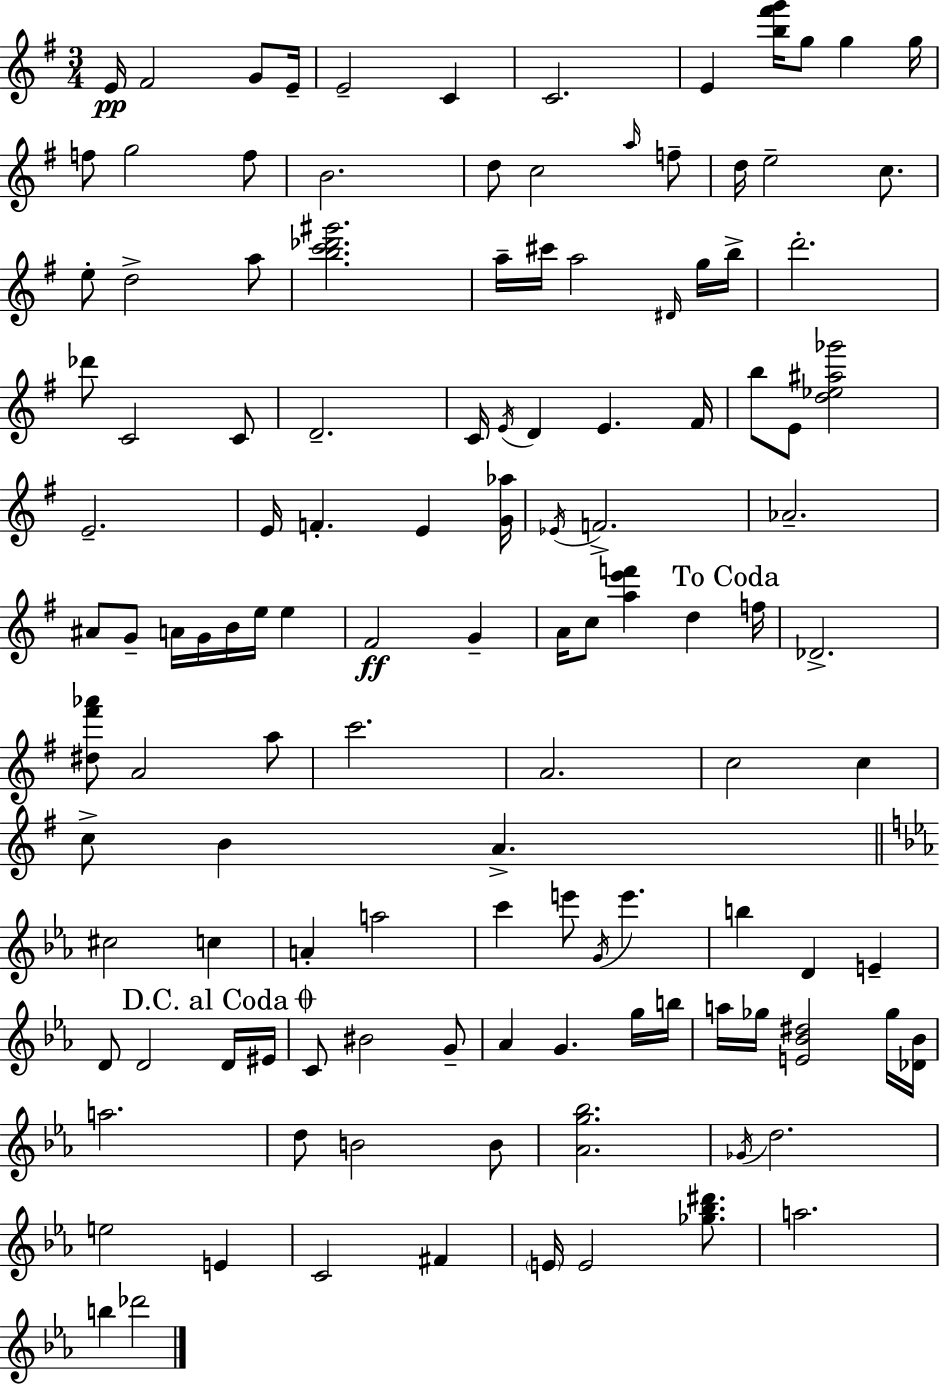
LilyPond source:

{
  \clef treble
  \numericTimeSignature
  \time 3/4
  \key e \minor
  e'16\pp fis'2 g'8 e'16-- | e'2-- c'4 | c'2. | e'4 <b'' fis''' g'''>16 g''8 g''4 g''16 | \break f''8 g''2 f''8 | b'2. | d''8 c''2 \grace { a''16 } f''8-- | d''16 e''2-- c''8. | \break e''8-. d''2-> a''8 | <b'' c''' des''' gis'''>2. | a''16-- cis'''16 a''2 \grace { dis'16 } g''16 b''16-> | d'''2.-. | \break des'''8 c'2 c'8 | d'2.-- | c'16 \acciaccatura { e'16 } d'4 e'4. fis'16 | b''8 e'8 <d'' ees'' ais'' ges'''>2 | \break e'2.-- | e'16 f'4.-. e'4 <g' aes''>16 | \acciaccatura { ees'16 } f'2.-> | aes'2.-- | \break ais'8 g'8-- a'16 g'16 b'16 e''16 e''4 | fis'2\ff g'4-- | a'16 c''8 <a'' e''' f'''>4 d''4 f''16 | \once \override Score.RehearsalMark.break-visibility = #begin-of-line-invisible \once \override Score.RehearsalMark.self-alignment-X = #RIGHT \mark "To Coda" des'2.-> | \break <dis'' fis''' aes'''>8 a'2 a''8 | c'''2. | a'2. | c''2 c''4 | \break c''8-> b'4 a'4.-> | \bar "||" \break \key ees \major cis''2 c''4 | a'4-. a''2 | c'''4 e'''8 \acciaccatura { g'16 } e'''4. | b''4 d'4 e'4-- | \break d'8 d'2 d'16 eis'16 | \once \override Score.RehearsalMark.break-visibility = #begin-of-line-invisible \once \override Score.RehearsalMark.self-alignment-X = #RIGHT \mark "D.C. al Coda" <>^\markup { \musicglyph "scripts.coda" } c'8 bis'2 g'8-- | aes'4 g'4. g''16 b''16 | a''16 ges''16 <e' bes' dis''>2 ges''16 <des' bes'>16 | \break a''2. | d''8 b'2 b'8 | <aes' g'' bes''>2. | \acciaccatura { ges'16 } d''2. | \break e''2 e'4 | c'2 fis'4 | \parenthesize e'16 e'2 <ges'' bes'' dis'''>8. | a''2. | \break b''4 des'''2 | \bar "|."
}